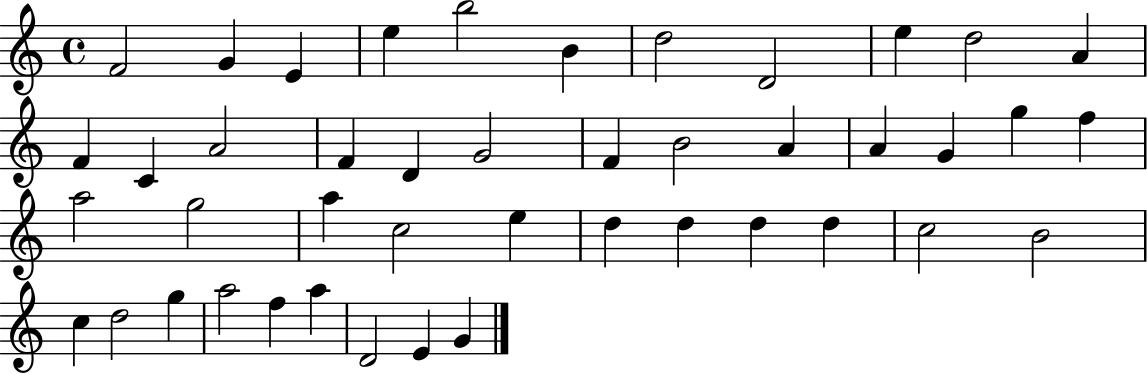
X:1
T:
M:C
L:1/8
K:C
F4 G2 E2 | e2 b4 B2 | d4 D4 | e2 d4 A2 |
F2 C2 A4 | F2 D2 G4 | F2 B4 A2 | A2 G2 g2 f2 |
a4 g4 | a2 c4 e2 | d2 d2 d2 d2 | c4 B4 |
c2 d4 g2 | a4 f2 a2 | D4 E2 G2 |]